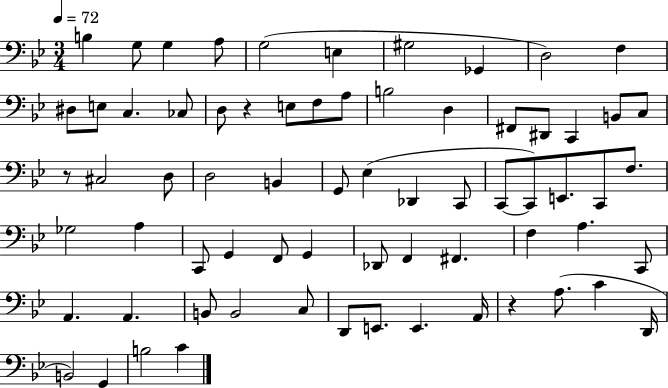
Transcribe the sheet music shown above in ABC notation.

X:1
T:
M:3/4
L:1/8
Q:1/4=72
K:Bb clef=bass
=B,2 G, G,2 A, | (G,4 =E,2 | ^G,4 _G,,2 | D,4) F,2 |
^D, =E, C,3 _C, | D, z2 =E, F, A, | =B,4 D,2 | ^F,, ^D,, C,,2 =B,, C, |
z ^C,4 D, | D,4 =B,,2 | G,, (E,2 _D,,2 C,, | C,,- C,,) =E,,3/2 C,, F,3/2 |
_G,4 A,2 | C,, G,,2 F,, G,,2 | _D,, F,,2 ^F,,3 | F,2 A,3 C,, |
A,,3 A,,3 | =B,, =B,,4 C, | D,, =E,,3/2 =E,,3 A,,/2 | z2 (A,3/2 C2 D,,/2 |
=B,,4) G,,2 | =B,4 C2 |]